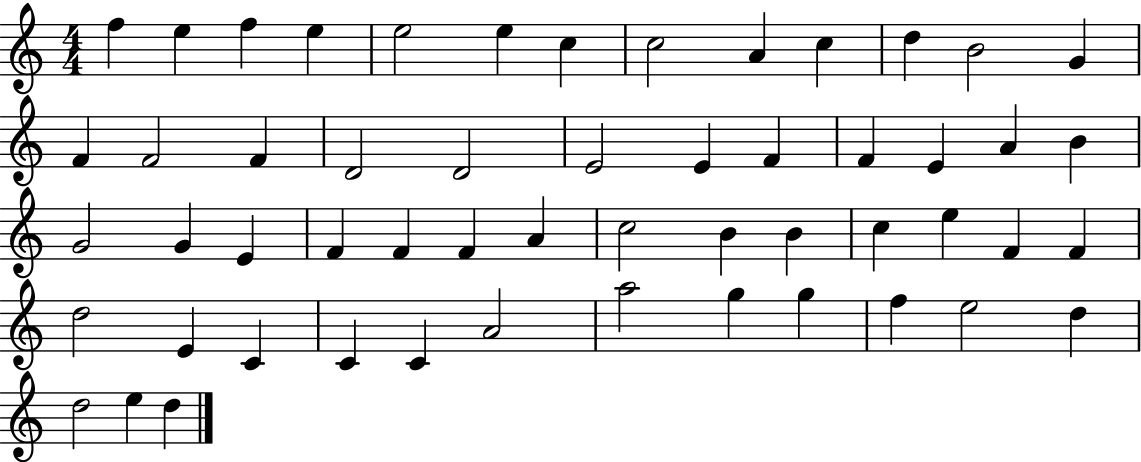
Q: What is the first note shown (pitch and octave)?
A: F5